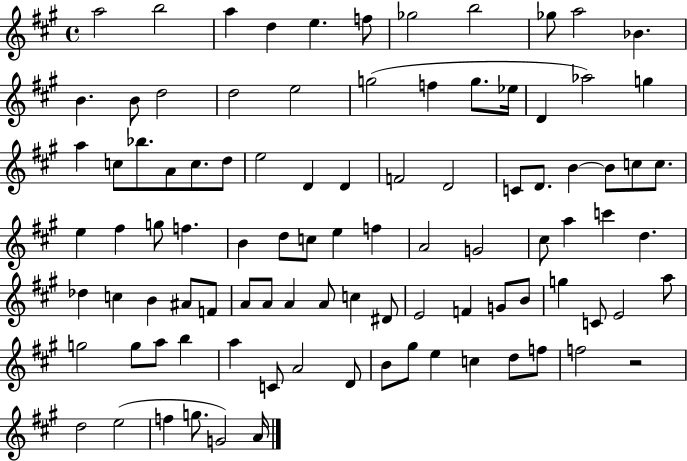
{
  \clef treble
  \time 4/4
  \defaultTimeSignature
  \key a \major
  a''2 b''2 | a''4 d''4 e''4. f''8 | ges''2 b''2 | ges''8 a''2 bes'4. | \break b'4. b'8 d''2 | d''2 e''2 | g''2( f''4 g''8. ees''16 | d'4 aes''2) g''4 | \break a''4 c''8 bes''8. a'8 c''8. d''8 | e''2 d'4 d'4 | f'2 d'2 | c'8 d'8. b'4~ b'8 c''8 c''8. | \break e''4 fis''4 g''8 f''4. | b'4 d''8 c''8 e''4 f''4 | a'2 g'2 | cis''8 a''4 c'''4 d''4. | \break des''4 c''4 b'4 ais'8 f'8 | a'8 a'8 a'4 a'8 c''4 dis'8 | e'2 f'4 g'8 b'8 | g''4 c'8 e'2 a''8 | \break g''2 g''8 a''8 b''4 | a''4 c'8 a'2 d'8 | b'8 gis''8 e''4 c''4 d''8 f''8 | f''2 r2 | \break d''2 e''2( | f''4 g''8. g'2) a'16 | \bar "|."
}